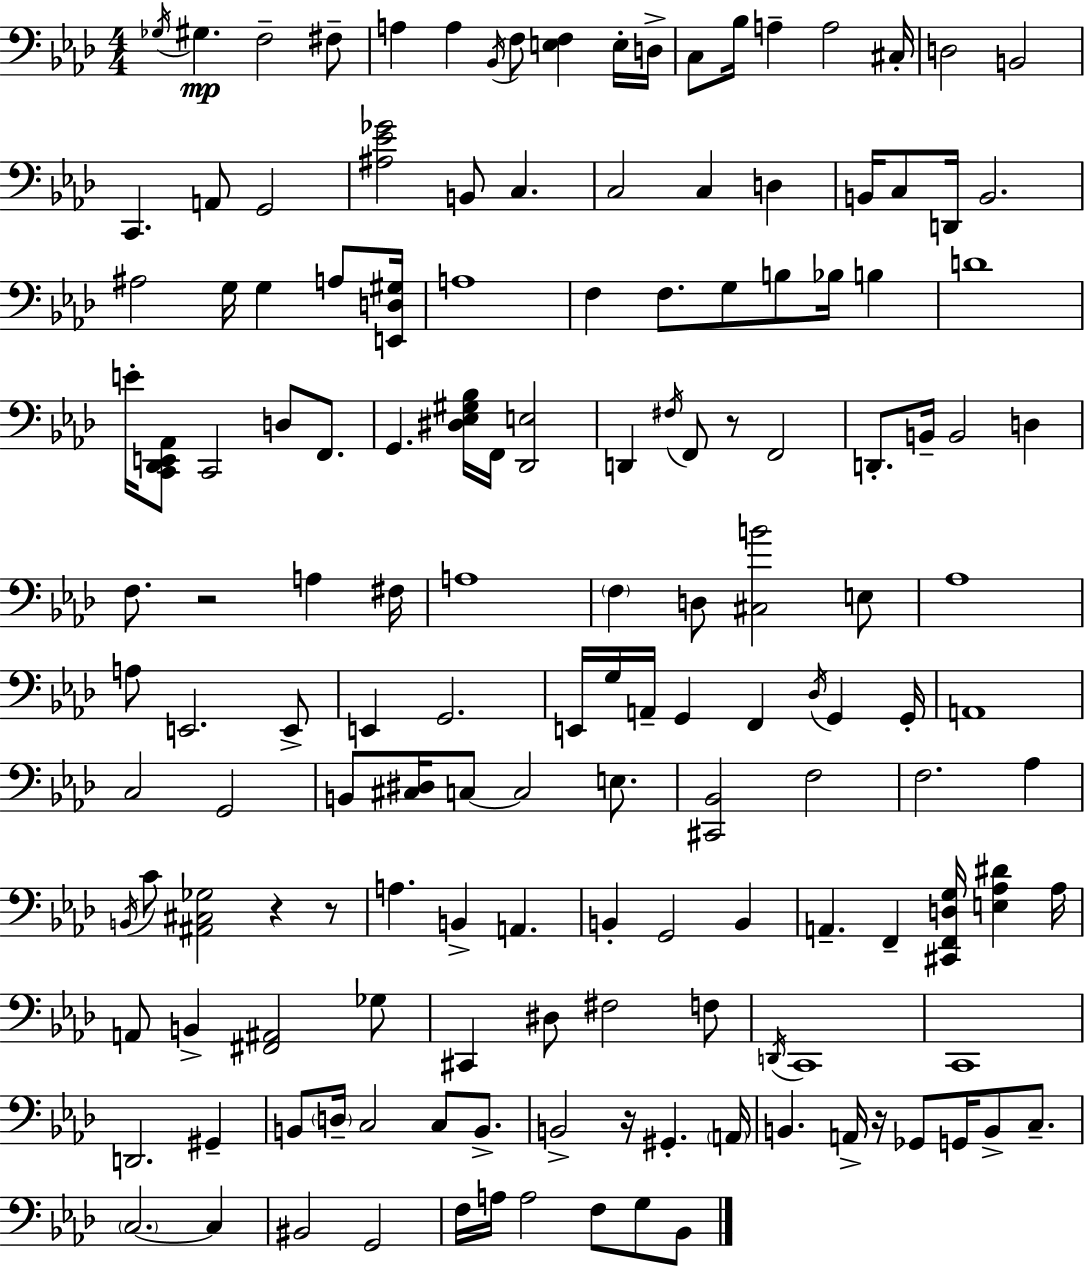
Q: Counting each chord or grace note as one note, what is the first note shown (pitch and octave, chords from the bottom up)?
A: Gb3